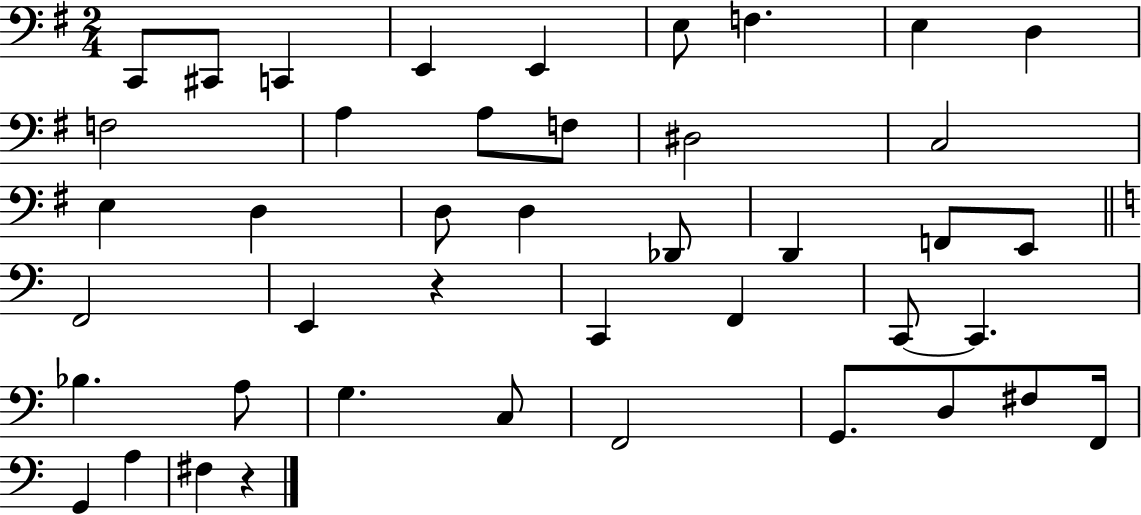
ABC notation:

X:1
T:
M:2/4
L:1/8
K:G clef=bass
C,, ^C,, =C,,2 | E,,2 E,,2 | E, =F,3 | E,2 D,2 |
=F,4 | A,2 A, =F, | ^D,4 | C,4 |
E,2 D,2 | D, D,2 _D,, | D,,2 =F,, E,, ||
K:Am clef=bass
F,,4 | E,,2 z2 | C,,2 F,,2 | C,,- C,,3 |
_B,3 A, | G,3 C, | F,,4 | G,,3/2 D, ^F, =F,,/2 |
G,,2 A,2 | ^F,2 z2 |]